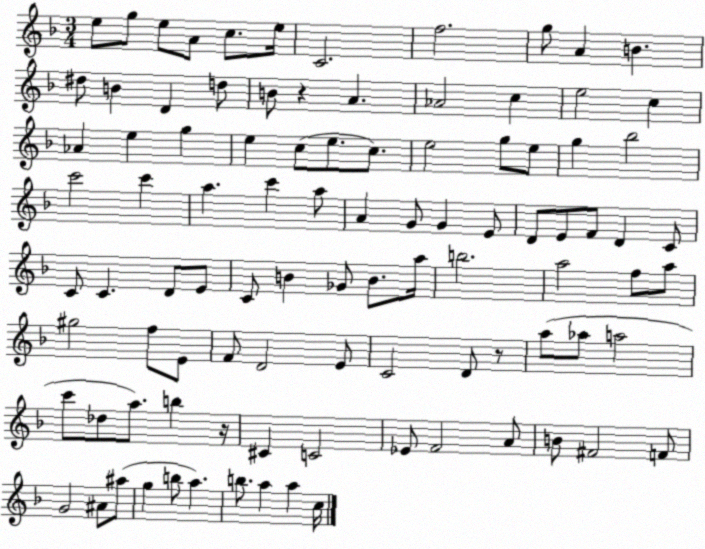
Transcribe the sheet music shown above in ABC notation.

X:1
T:
M:3/4
L:1/8
K:F
e g e A c3/2 e/2 | C6 | f6 | g A2 =B3 |
^d =B2 =D2 =d | =B z2 A3 | _A4 c2 | e4 c2 |
_A2 e2 g2 | e2 (c e3/2 c3/2) | e4 g e | g2 b4 |
c'4 c'2 | a3 c'2 a | A2 G G2 E | D E F D2 C |
C C3 D E | C =B2 _G =B3/2 a/2 | =b6 | a4 f a |
^g4 f E | F D4 E | C4 D z | (a _a =a4 |
c' _d a3/2) =b2 z/2 | ^C2 =C4 | _E F4 A | =B ^F4 =F |
G4 ^A (^a | g2 =b a3) | =b3/2 a2 a2 c/2 |]